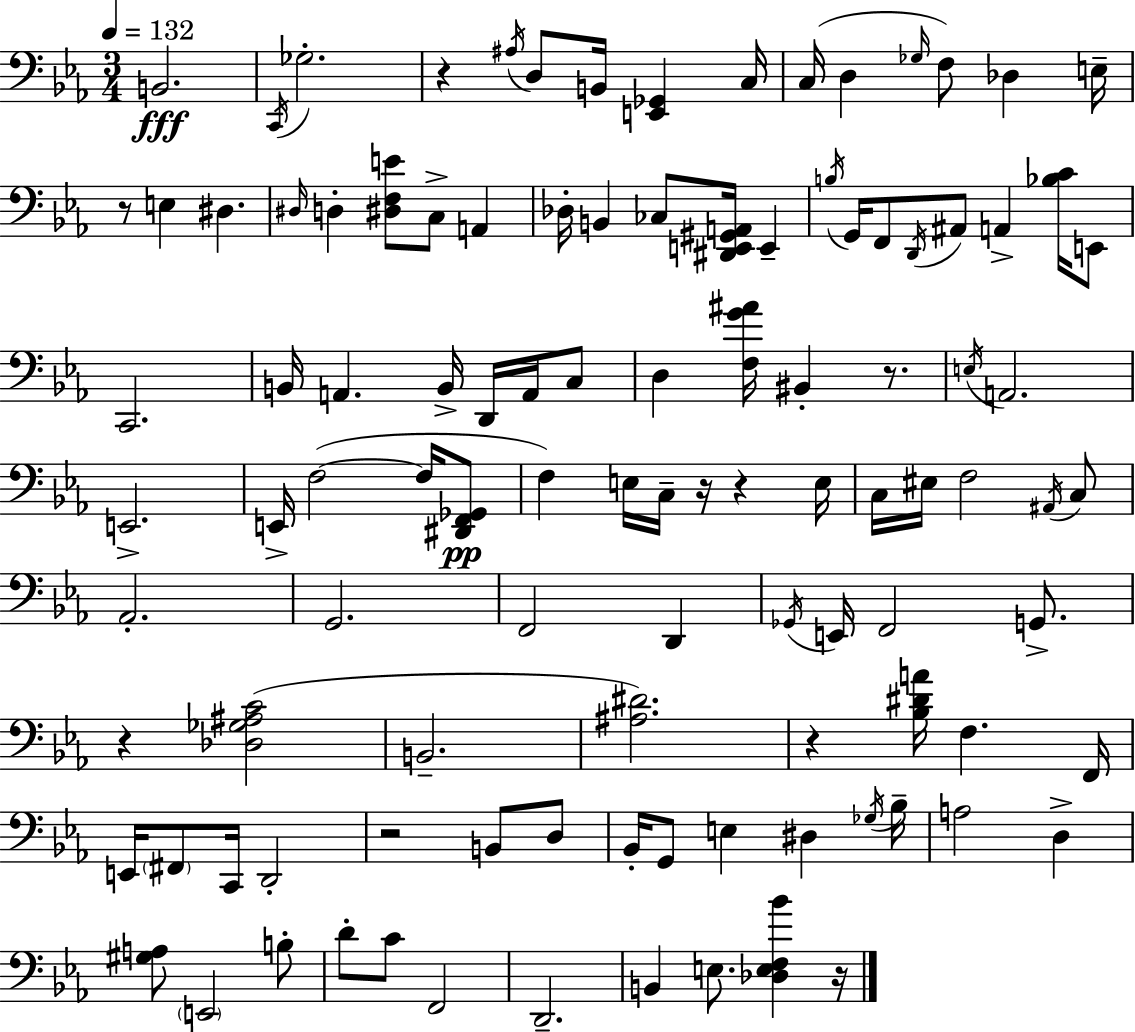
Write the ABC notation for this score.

X:1
T:
M:3/4
L:1/8
Q:1/4=132
K:Cm clef=bass
!fff!=B,,6 | {/C,,/2} ._G,6 | z2 {/^A,/2} D, =B,,/2 [=E,,_G,,]2 C,/2 | (C,/2 D,2 {_G,/2} F,) _D,2 !tenuto!=E,/2 |
z =E,2 ^D,3 | {^D,/2} .=D,2 [^D,F,=E] !accent!C, =A,,2 | ._D,/2 =B,,2 _C, [^D,,=E,,^G,,=A,,]/2 !tenuto!=E,,2 | {/=B,/2} G,,/2 F,, {/D,,/2} ^A,, !accent!=A,,2 [_B,C]/2 =E,, |
C,,6 | =B,,/2 =A,,3 !accent!=B,,/2 D,,/2 =A,,/2 C, | D,2 [F,G^A]/2 .^B,,2 z3/2 | {/=E,/2} =A,,6 |
!accent!=E,,6 | !accent!=E,,/2 (F,4- F,/2 !pp![^D,,F,,_G,,] | F,2) =E,/2 !tenuto!C,/2 z/2 z2 =E,/2 | C,/2 ^E,/2 F,4 {/^A,,/2} C, |
.A,,6 | G,,6 | F,,4 D,,2 | {/_G,,/2} =E,,/2 F,,4 !accent!=G,,3/2 |
z2 ([_D,_G,^A,C]4 | !tenuto!=B,,6 | [^A,^D]6) | z2 [B,^D=A]/2 F,3 F,,/2 |
=E,,/2 ^F,, C,,/2 .D,,4 | z4 =B,, D, | .B,,/2 G,, =E,2 ^D,2 {/_G,/2} !tenuto!B,/2 | =A,4 !accent!D,2 |
[^G,=A,] =E,,4 .=B, | .D C F,,4 | !tenuto!D,,6 | =B,,2 =E,3/2 [_D,=E,F,_B]2 z/2 |]